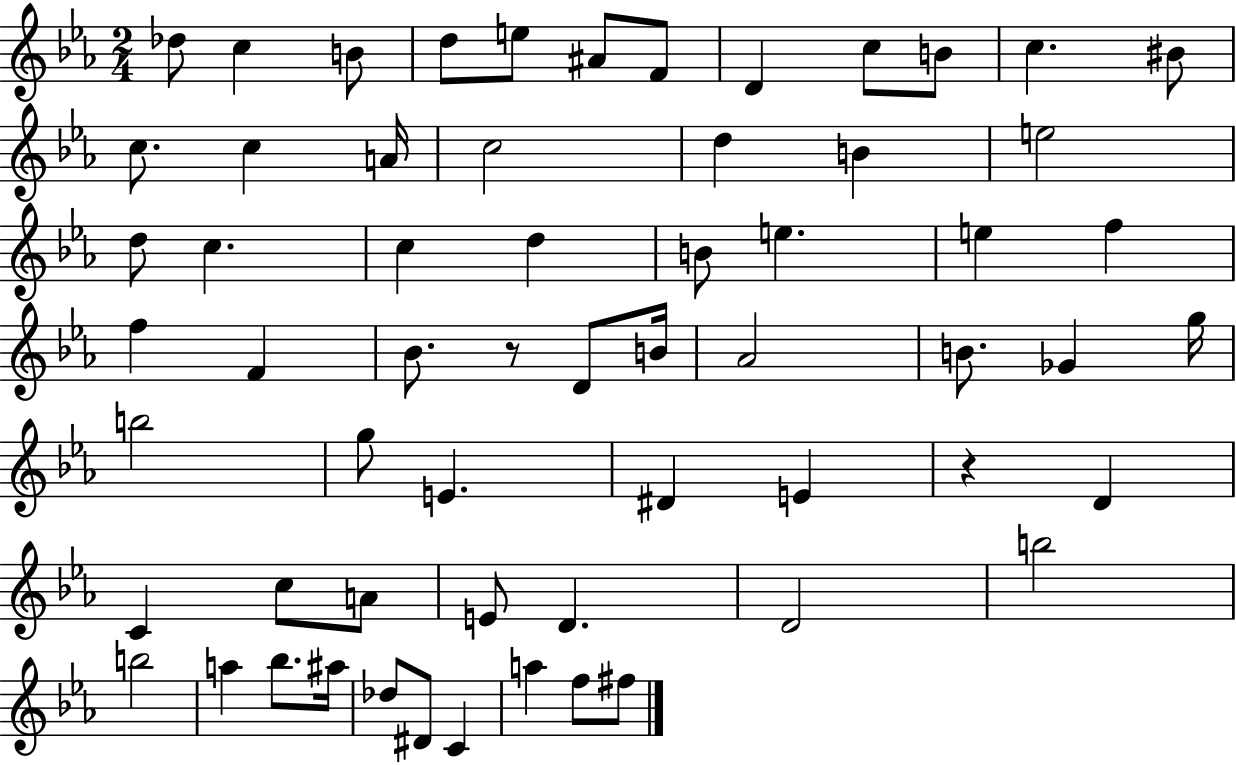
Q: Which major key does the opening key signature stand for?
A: Eb major